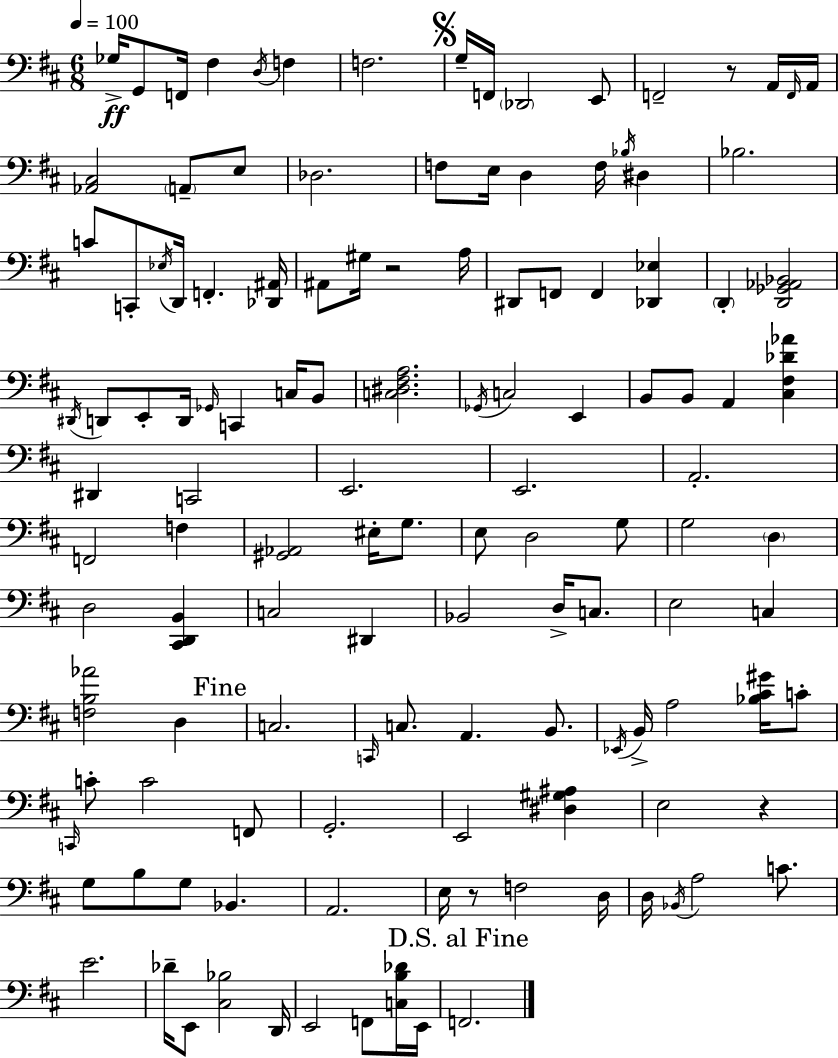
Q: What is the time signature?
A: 6/8